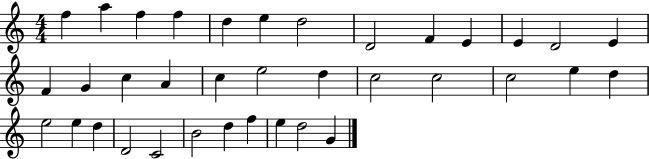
F5/q A5/q F5/q F5/q D5/q E5/q D5/h D4/h F4/q E4/q E4/q D4/h E4/q F4/q G4/q C5/q A4/q C5/q E5/h D5/q C5/h C5/h C5/h E5/q D5/q E5/h E5/q D5/q D4/h C4/h B4/h D5/q F5/q E5/q D5/h G4/q